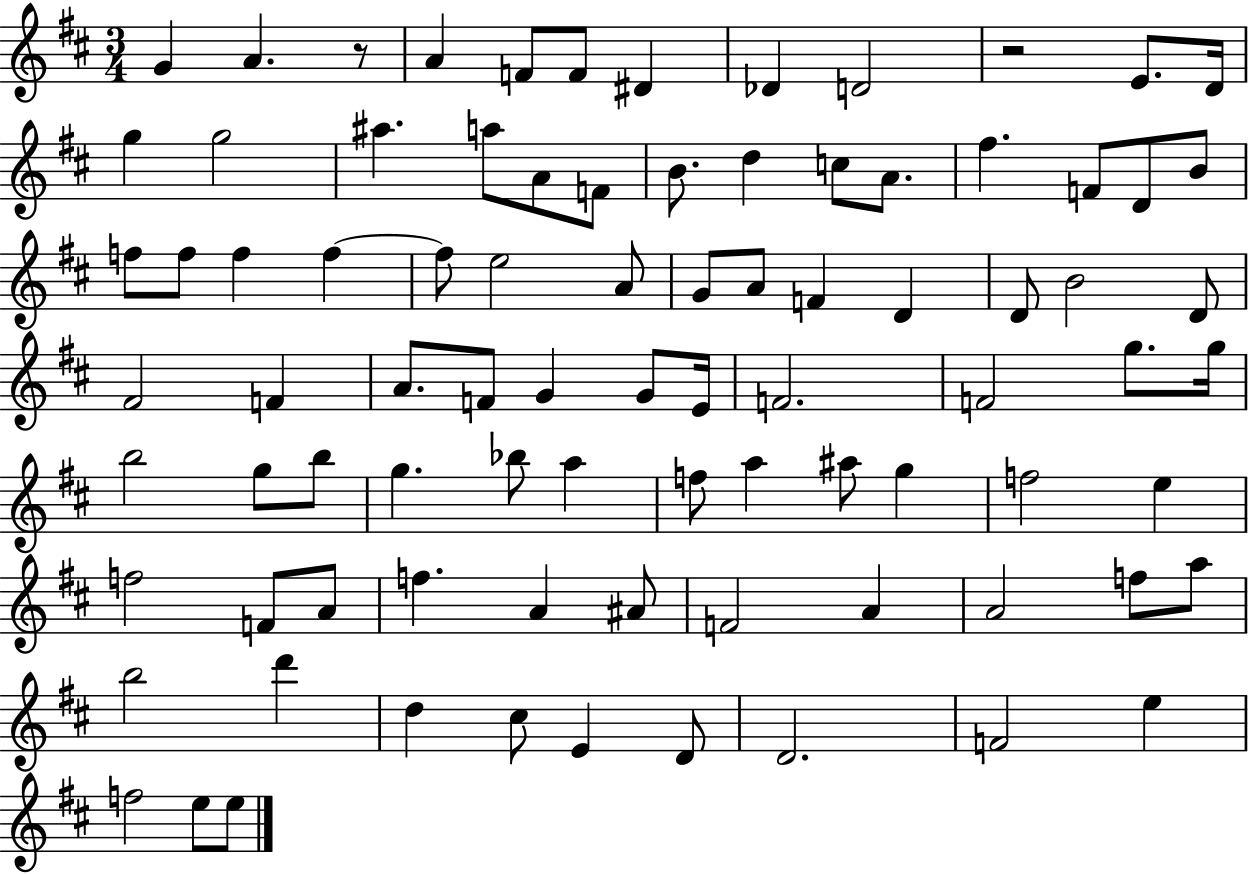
G4/q A4/q. R/e A4/q F4/e F4/e D#4/q Db4/q D4/h R/h E4/e. D4/s G5/q G5/h A#5/q. A5/e A4/e F4/e B4/e. D5/q C5/e A4/e. F#5/q. F4/e D4/e B4/e F5/e F5/e F5/q F5/q F5/e E5/h A4/e G4/e A4/e F4/q D4/q D4/e B4/h D4/e F#4/h F4/q A4/e. F4/e G4/q G4/e E4/s F4/h. F4/h G5/e. G5/s B5/h G5/e B5/e G5/q. Bb5/e A5/q F5/e A5/q A#5/e G5/q F5/h E5/q F5/h F4/e A4/e F5/q. A4/q A#4/e F4/h A4/q A4/h F5/e A5/e B5/h D6/q D5/q C#5/e E4/q D4/e D4/h. F4/h E5/q F5/h E5/e E5/e